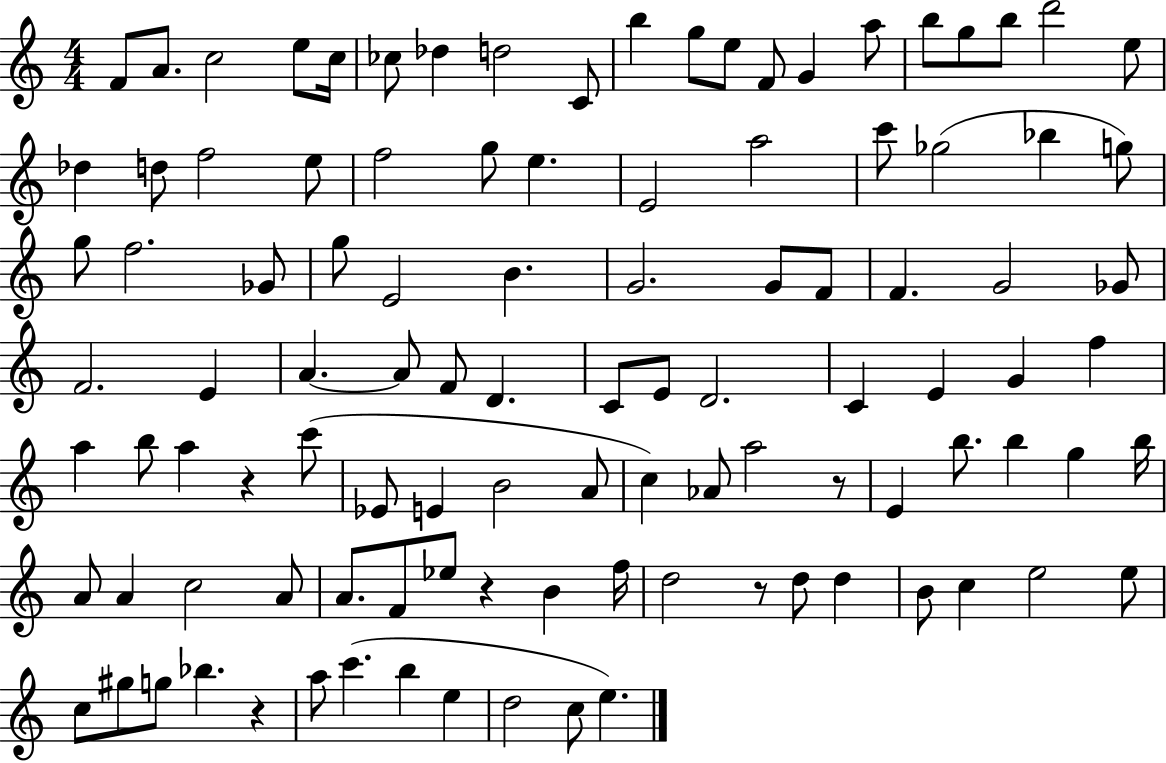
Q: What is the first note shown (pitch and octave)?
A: F4